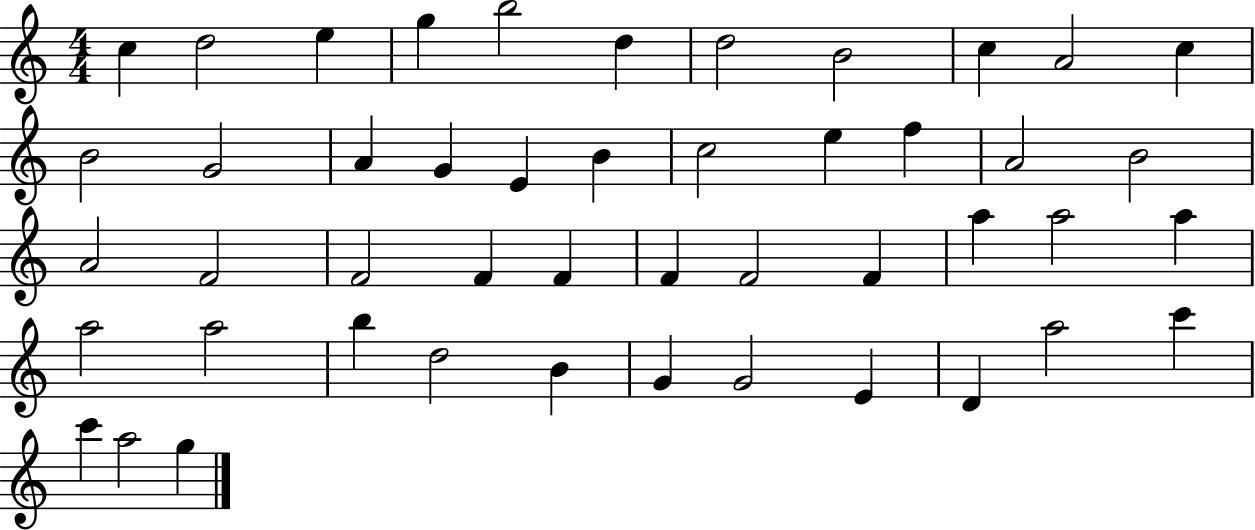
C5/q D5/h E5/q G5/q B5/h D5/q D5/h B4/h C5/q A4/h C5/q B4/h G4/h A4/q G4/q E4/q B4/q C5/h E5/q F5/q A4/h B4/h A4/h F4/h F4/h F4/q F4/q F4/q F4/h F4/q A5/q A5/h A5/q A5/h A5/h B5/q D5/h B4/q G4/q G4/h E4/q D4/q A5/h C6/q C6/q A5/h G5/q